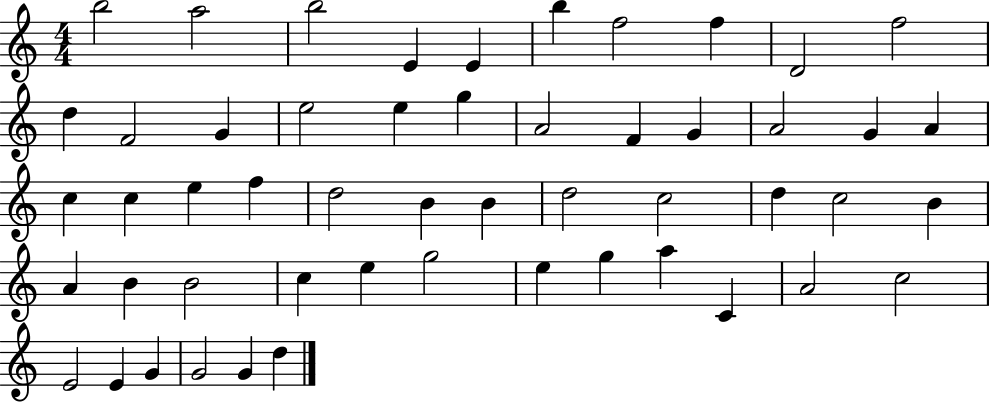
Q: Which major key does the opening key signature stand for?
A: C major